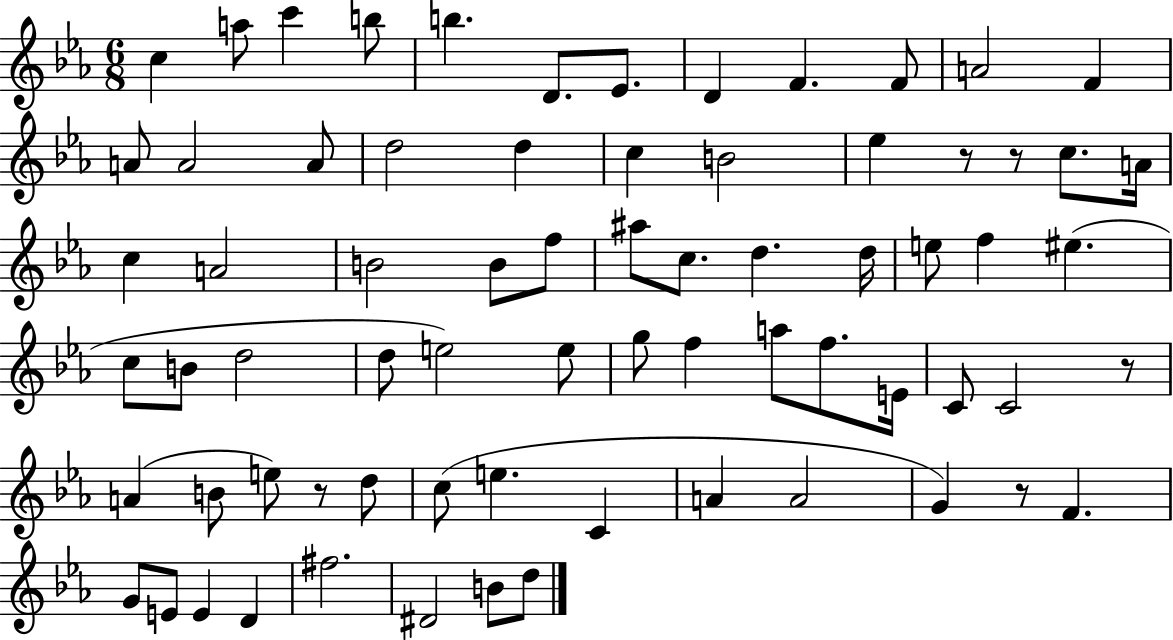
C5/q A5/e C6/q B5/e B5/q. D4/e. Eb4/e. D4/q F4/q. F4/e A4/h F4/q A4/e A4/h A4/e D5/h D5/q C5/q B4/h Eb5/q R/e R/e C5/e. A4/s C5/q A4/h B4/h B4/e F5/e A#5/e C5/e. D5/q. D5/s E5/e F5/q E#5/q. C5/e B4/e D5/h D5/e E5/h E5/e G5/e F5/q A5/e F5/e. E4/s C4/e C4/h R/e A4/q B4/e E5/e R/e D5/e C5/e E5/q. C4/q A4/q A4/h G4/q R/e F4/q. G4/e E4/e E4/q D4/q F#5/h. D#4/h B4/e D5/e